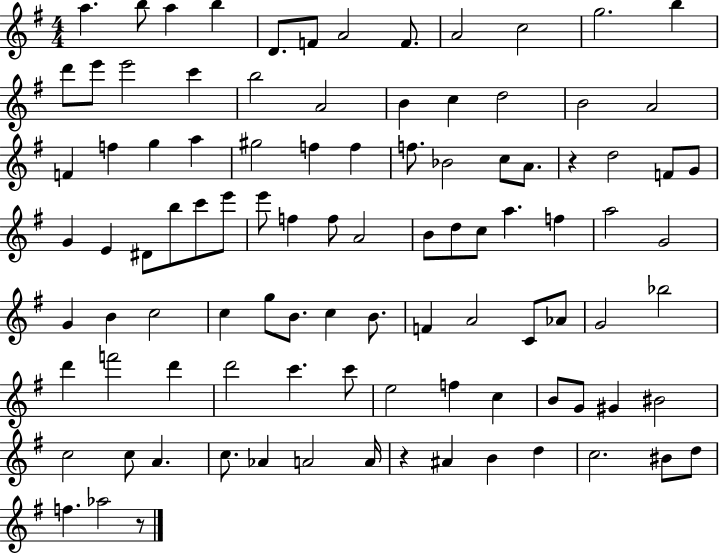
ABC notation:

X:1
T:
M:4/4
L:1/8
K:G
a3 b a2 b2 | D3/2 =F A4 =F3/2 | A4 c4 | g6 b2 |
d' e' e'4 c'2 | b4 A4 | B2 c2 d4 | B4 A4 |
=F2 =f2 g2 a2 | ^g4 =f2 =f2 | =f3/2 _B4 c A3/2 | z2 d4 =F G |
G2 E2 ^D b c' e' | e' =f2 =f A4 | B d c a3 =f2 | a4 G4 |
G2 B2 c4 | c2 g B3/2 c2 B3/2 | =F2 A4 C _A | G4 _b4 |
d'2 =f'4 d'2 | d'4 c'3 c' | e4 =f2 c2 | B G ^G2 ^B4 |
c4 c A3 | c3/2 _A2 =A4 =A/2 | z2 ^A2 B2 d2 | c6 ^B d |
=f3 _a4 z |]